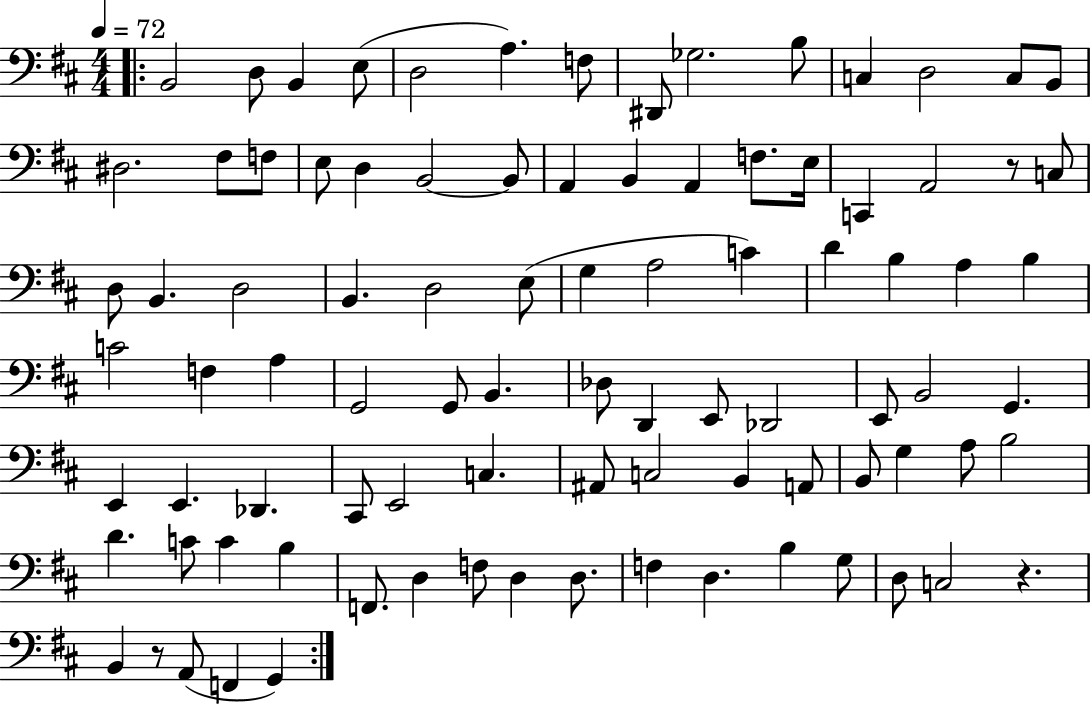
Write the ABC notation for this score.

X:1
T:
M:4/4
L:1/8
Q:1/4=72
K:D clef=bass
|: B,,4 D, B,,2 (E, | D,4 A,3) =F, | ^D,, _G,6 B, | =C,2 D,4 =C, B,, |
^D,6 F, =F, | E, D,2 B,,4- B,, | A,,2 B,,2 A,,2 =F,3/2 E,/2 | =C,,2 A,,4 z =C, |
D, B,,3 D,4 | B,,3 D,4 (E, | G,2 A,4 =C2) | D2 B,2 A,2 B,2 |
=C4 =F,2 A,2 | G,,4 G,, B,,3 | _D, =D,,2 E,, _D,,4 | E,, B,,4 G,,3 |
E,,2 E,,3 _D,,3 | C,, E,,4 =C,3 | ^A,, =C,4 B,,2 =A,, | B,, G,2 A, B,4 |
D3 =C =C2 B,2 | =F,,3/2 D,2 =F, D,2 D,3/2 | =F,2 D,3 B,2 G, | D, =C,4 z3 |
B,,2 z (A,, =F,,2 G,,2) :|